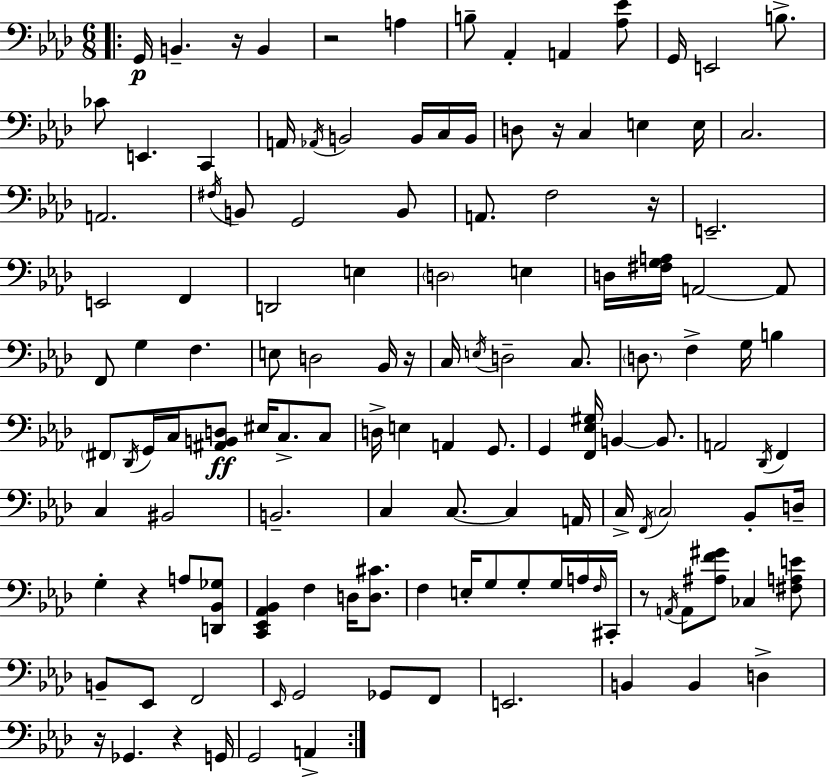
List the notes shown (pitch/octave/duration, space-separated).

G2/s B2/q. R/s B2/q R/h A3/q B3/e Ab2/q A2/q [Ab3,Eb4]/e G2/s E2/h B3/e. Cb4/e E2/q. C2/q A2/s {Ab2/s} B2/h B2/s C3/s B2/s D3/e R/s C3/q E3/q E3/s C3/h. A2/h. {F#3/s} B2/e G2/h B2/e A2/e. F3/h R/s E2/h. E2/h F2/q D2/h E3/q D3/h E3/q D3/s [F#3,G3,A3]/s A2/h A2/e F2/e G3/q F3/q. E3/e D3/h Bb2/s R/s C3/s {E3/s} D3/h C3/e. D3/e. F3/q G3/s B3/q F#2/e {Db2/s} G2/s C3/s [A#2,B2,D3]/e E#3/s C3/e. C3/e D3/s E3/q A2/q G2/e. G2/q [F2,Eb3,G#3]/s B2/q B2/e. A2/h {Db2/s} F2/q C3/q B#2/h B2/h. C3/q C3/e. C3/q A2/s C3/s {F2/s} C3/h Bb2/e D3/s G3/q R/q A3/e [D2,Bb2,Gb3]/e [C2,Eb2,Ab2,Bb2]/q F3/q D3/s [D3,C#4]/e. F3/q E3/s G3/e G3/e G3/s A3/s {F3/s} C#2/s R/e {A2/s} A2/e [A#3,F4,G#4]/e Cb3/q [F#3,A3,E4]/e B2/e Eb2/e F2/h {Eb2/s} G2/h Gb2/e F2/e E2/h. B2/q B2/q D3/q R/s Gb2/q. R/q G2/s G2/h A2/q